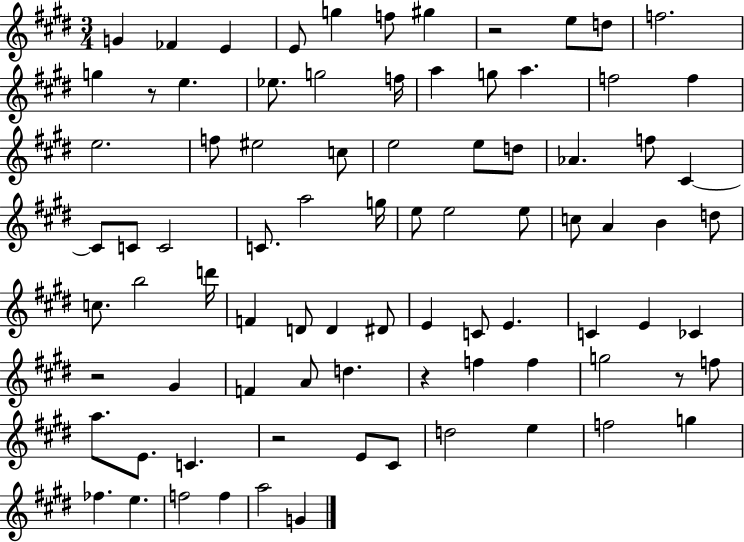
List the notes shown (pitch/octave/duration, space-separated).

G4/q Fb4/q E4/q E4/e G5/q F5/e G#5/q R/h E5/e D5/e F5/h. G5/q R/e E5/q. Eb5/e. G5/h F5/s A5/q G5/e A5/q. F5/h F5/q E5/h. F5/e E#5/h C5/e E5/h E5/e D5/e Ab4/q. F5/e C#4/q C#4/e C4/e C4/h C4/e. A5/h G5/s E5/e E5/h E5/e C5/e A4/q B4/q D5/e C5/e. B5/h D6/s F4/q D4/e D4/q D#4/e E4/q C4/e E4/q. C4/q E4/q Cb4/q R/h G#4/q F4/q A4/e D5/q. R/q F5/q F5/q G5/h R/e F5/e A5/e. E4/e. C4/q. R/h E4/e C#4/e D5/h E5/q F5/h G5/q Fb5/q. E5/q. F5/h F5/q A5/h G4/q